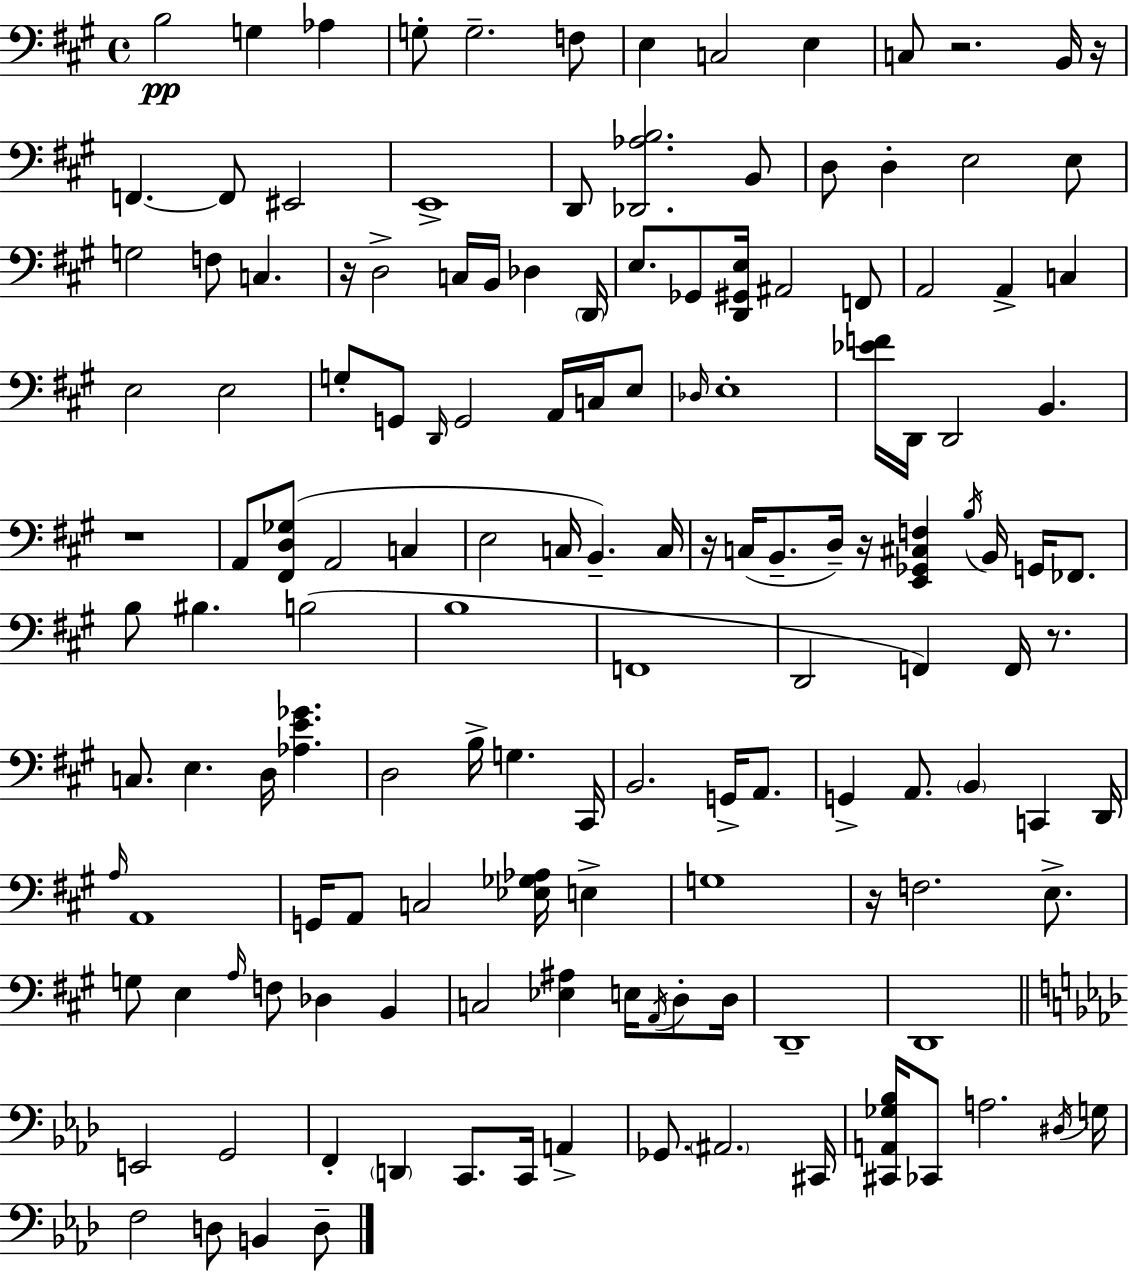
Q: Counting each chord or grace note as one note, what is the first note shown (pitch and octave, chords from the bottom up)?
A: B3